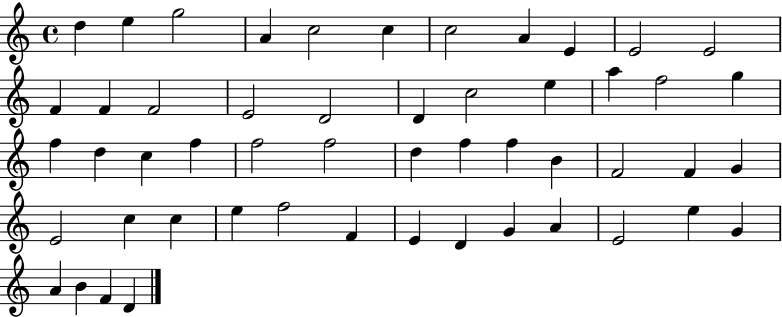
X:1
T:
M:C
L:1/8
K:C
d2 e2 g4 | A2 c4 c2 | c4 A2 E2 | E4 E4 |
F2 F2 F4 | E4 D4 | D2 c4 e2 | a2 f4 g2 |
f2 d2 c2 f2 | f4 f4 | d2 f2 f2 B2 | F4 F2 G2 |
E4 c2 c2 | e2 f4 F2 | E2 D2 G2 A2 | E4 e2 G2 |
A2 B2 F2 D2 |]